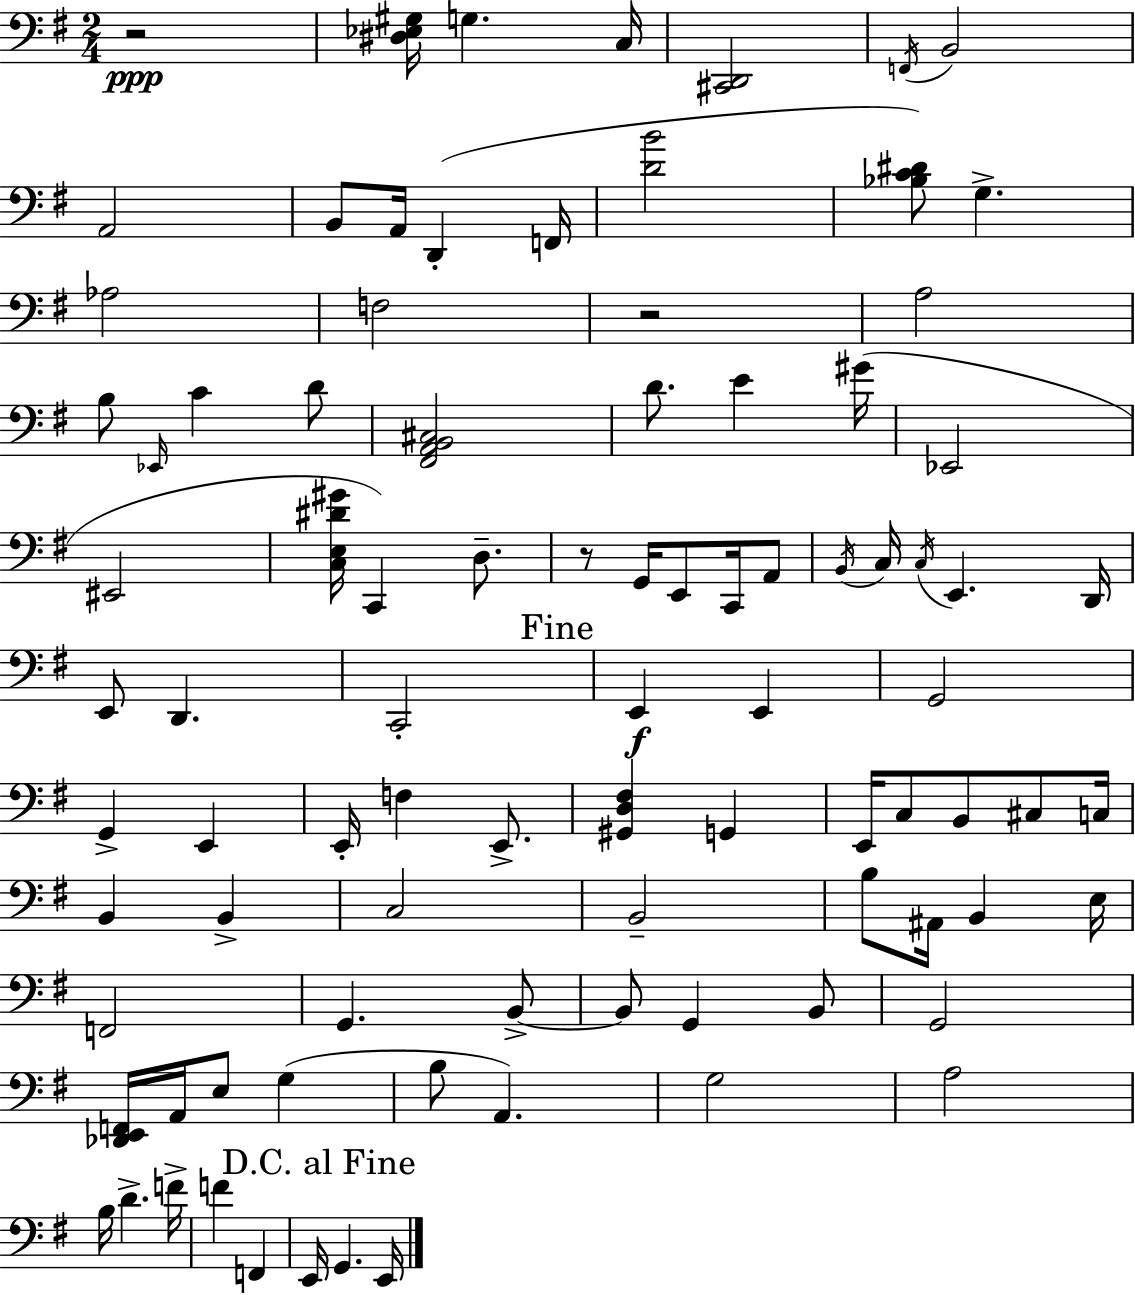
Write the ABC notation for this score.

X:1
T:
M:2/4
L:1/8
K:G clef=bass
!ppp!z4 | [^D,_E,^G,]/2 =G,3 C,/2 | [^C,,D,,]4 | {/=F,,/2} B,,4 |
A,,4 | B,, A,,/2 (.D,,2 =F,,/2 | [DB]4 | [_B,C^D]) !accent!G,3 |
_A,4 | =F,4 | z4 | A,4 |
B, {_E,,/2} C2 D | [F,,A,,B,,^C,]4 | D3/2 E2 (^G/2 | _E,,4 |
^E,,4 | [C,E,^D^G]/2 C,,2) !tenuto!=D,3/2 | z G,,/2 E,, C,,/2 A,, | {/B,,/2} C,/2 {/C,/2} E,,3 D,,/2 |
E,, D,,3 | .C,,4 "^Fine"| !f!E,,2 E,,2 | G,,4 |
!accent!G,,2 E,,2 | .E,,/2 =F,2 !accent!E,,3/2 | [^G,,D,F,]2 =G,,2 | E,,/2 C, B,, ^C, =C,/2 |
B,,2 !accent!B,,2 | C,4 | !tenuto!B,,4 | B, ^A,,/2 B,,2 E,/2 |
=F,,4 | G,,3 !accent!B,,- | B,, G,,2 B,, | G,,4 |
[_D,,E,,=F,,]/2 A,,/2 E, (G,2 | B, A,,3) | G,4 | A,4 |
B,/2 !accent!D3 !accent!=F/2 | =F2 =F,,2 | E,,/2 G,,3 E,,/2 "^D.C. al Fine"|]